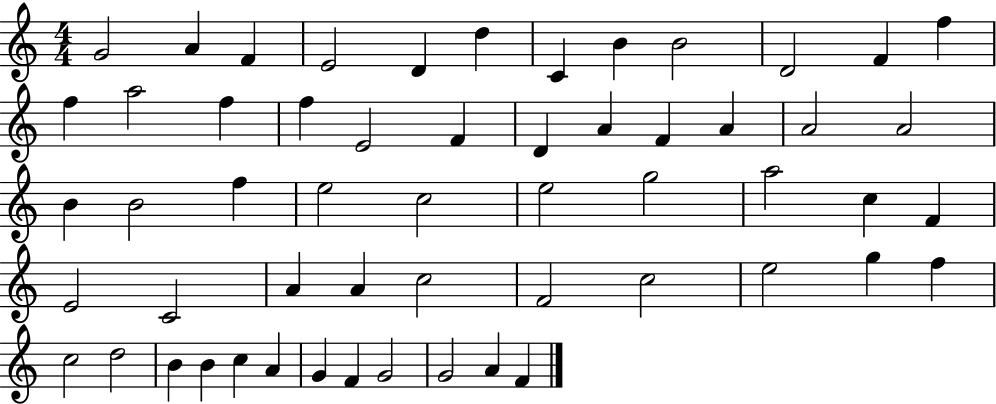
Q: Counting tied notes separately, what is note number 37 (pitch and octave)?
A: A4